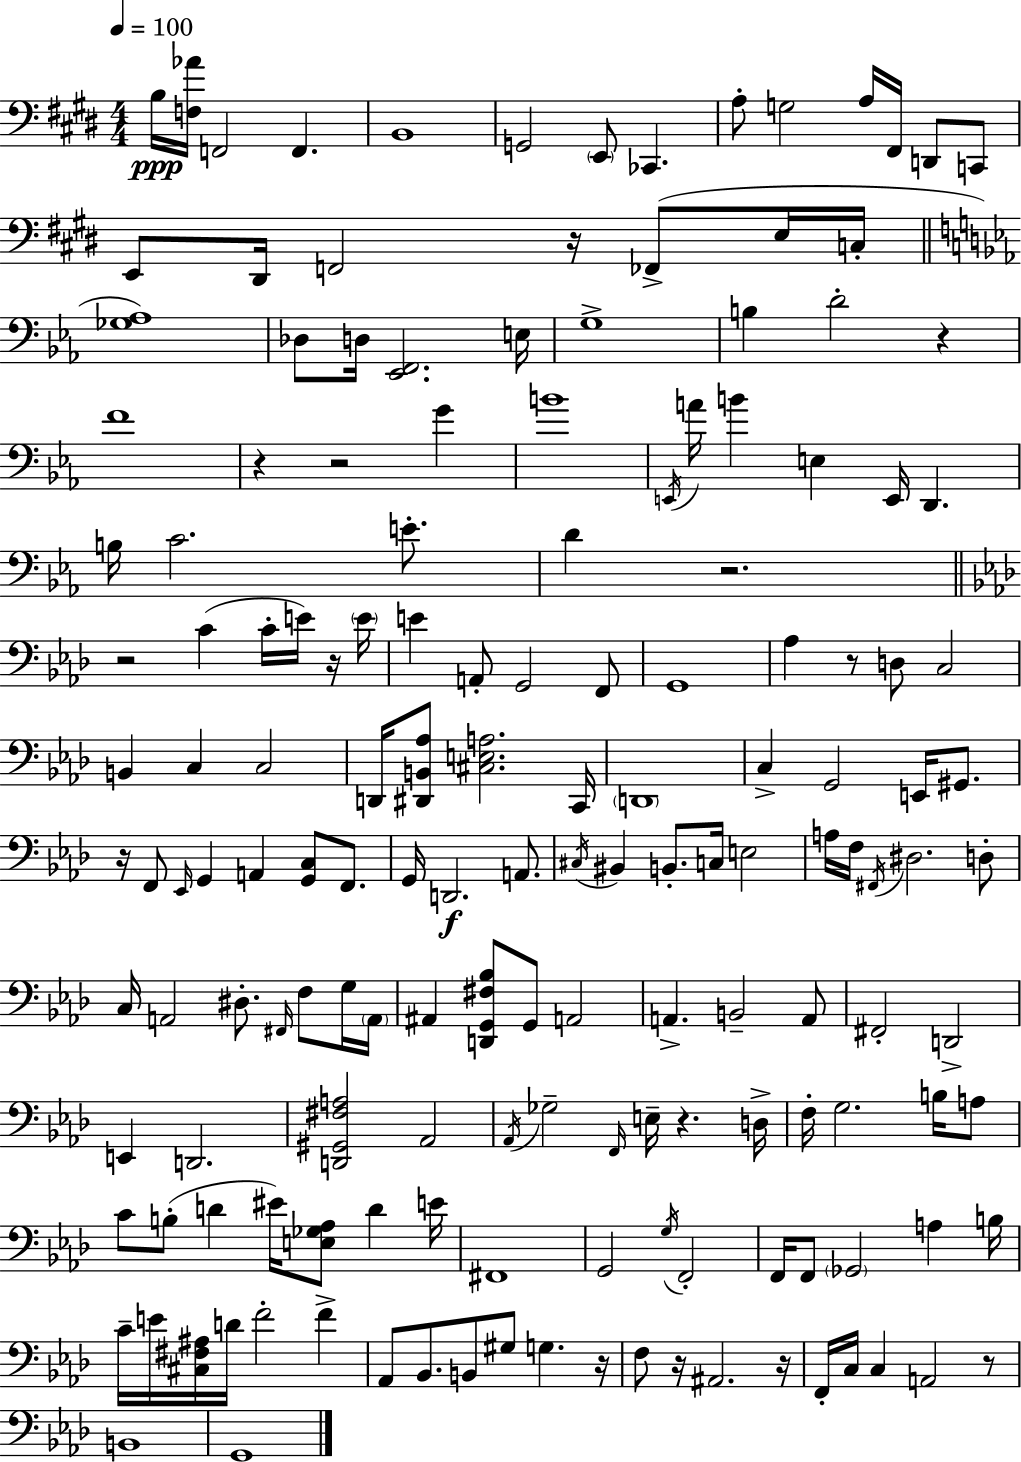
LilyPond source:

{
  \clef bass
  \numericTimeSignature
  \time 4/4
  \key e \major
  \tempo 4 = 100
  b16\ppp <f aes'>16 f,2 f,4. | b,1 | g,2 \parenthesize e,8 ces,4. | a8-. g2 a16 fis,16 d,8 c,8 | \break e,8 dis,16 f,2 r16 fes,8->( e16 c16-. | \bar "||" \break \key c \minor <ges aes>1) | des8 d16 <ees, f,>2. e16 | g1-> | b4 d'2-. r4 | \break f'1 | r4 r2 g'4 | b'1 | \acciaccatura { e,16 } a'16 b'4 e4 e,16 d,4. | \break b16 c'2. e'8.-. | d'4 r2. | \bar "||" \break \key aes \major r2 c'4( c'16-. e'16) r16 \parenthesize e'16 | e'4 a,8-. g,2 f,8 | g,1 | aes4 r8 d8 c2 | \break b,4 c4 c2 | d,16 <dis, b, aes>8 <cis e a>2. c,16 | \parenthesize d,1 | c4-> g,2 e,16 gis,8. | \break r16 f,8 \grace { ees,16 } g,4 a,4 <g, c>8 f,8. | g,16 d,2.\f a,8. | \acciaccatura { cis16 } bis,4 b,8.-. c16 e2 | a16 f16 \acciaccatura { fis,16 } dis2. d8-. | \break c16 a,2 dis8.-. \grace { fis,16 } f8 g16 \parenthesize a,16 | ais,4 <d, g, fis bes>8 g,8 a,2 | a,4.-> b,2-- a,8 | fis,2-. d,2-> | \break e,4 d,2. | <d, gis, fis a>2 aes,2 | \acciaccatura { aes,16 } ges2-- \grace { f,16 } e16-- r4. d16-> | f16-. g2. b16 a8 | \break c'8 b8-.( d'4 eis'16) <e ges aes>8 d'4 e'16 | fis,1 | g,2 \acciaccatura { g16 } f,2-. | f,16 f,8 \parenthesize ges,2 a4 b16 | \break c'16-- e'16 <cis fis ais>16 d'16 f'2-. f'4-> | aes,8 bes,8. b,8 gis8 g4. r16 | f8 r16 ais,2. r16 | f,16-. c16 c4 a,2 r8 | \break b,1 | g,1 | \bar "|."
}